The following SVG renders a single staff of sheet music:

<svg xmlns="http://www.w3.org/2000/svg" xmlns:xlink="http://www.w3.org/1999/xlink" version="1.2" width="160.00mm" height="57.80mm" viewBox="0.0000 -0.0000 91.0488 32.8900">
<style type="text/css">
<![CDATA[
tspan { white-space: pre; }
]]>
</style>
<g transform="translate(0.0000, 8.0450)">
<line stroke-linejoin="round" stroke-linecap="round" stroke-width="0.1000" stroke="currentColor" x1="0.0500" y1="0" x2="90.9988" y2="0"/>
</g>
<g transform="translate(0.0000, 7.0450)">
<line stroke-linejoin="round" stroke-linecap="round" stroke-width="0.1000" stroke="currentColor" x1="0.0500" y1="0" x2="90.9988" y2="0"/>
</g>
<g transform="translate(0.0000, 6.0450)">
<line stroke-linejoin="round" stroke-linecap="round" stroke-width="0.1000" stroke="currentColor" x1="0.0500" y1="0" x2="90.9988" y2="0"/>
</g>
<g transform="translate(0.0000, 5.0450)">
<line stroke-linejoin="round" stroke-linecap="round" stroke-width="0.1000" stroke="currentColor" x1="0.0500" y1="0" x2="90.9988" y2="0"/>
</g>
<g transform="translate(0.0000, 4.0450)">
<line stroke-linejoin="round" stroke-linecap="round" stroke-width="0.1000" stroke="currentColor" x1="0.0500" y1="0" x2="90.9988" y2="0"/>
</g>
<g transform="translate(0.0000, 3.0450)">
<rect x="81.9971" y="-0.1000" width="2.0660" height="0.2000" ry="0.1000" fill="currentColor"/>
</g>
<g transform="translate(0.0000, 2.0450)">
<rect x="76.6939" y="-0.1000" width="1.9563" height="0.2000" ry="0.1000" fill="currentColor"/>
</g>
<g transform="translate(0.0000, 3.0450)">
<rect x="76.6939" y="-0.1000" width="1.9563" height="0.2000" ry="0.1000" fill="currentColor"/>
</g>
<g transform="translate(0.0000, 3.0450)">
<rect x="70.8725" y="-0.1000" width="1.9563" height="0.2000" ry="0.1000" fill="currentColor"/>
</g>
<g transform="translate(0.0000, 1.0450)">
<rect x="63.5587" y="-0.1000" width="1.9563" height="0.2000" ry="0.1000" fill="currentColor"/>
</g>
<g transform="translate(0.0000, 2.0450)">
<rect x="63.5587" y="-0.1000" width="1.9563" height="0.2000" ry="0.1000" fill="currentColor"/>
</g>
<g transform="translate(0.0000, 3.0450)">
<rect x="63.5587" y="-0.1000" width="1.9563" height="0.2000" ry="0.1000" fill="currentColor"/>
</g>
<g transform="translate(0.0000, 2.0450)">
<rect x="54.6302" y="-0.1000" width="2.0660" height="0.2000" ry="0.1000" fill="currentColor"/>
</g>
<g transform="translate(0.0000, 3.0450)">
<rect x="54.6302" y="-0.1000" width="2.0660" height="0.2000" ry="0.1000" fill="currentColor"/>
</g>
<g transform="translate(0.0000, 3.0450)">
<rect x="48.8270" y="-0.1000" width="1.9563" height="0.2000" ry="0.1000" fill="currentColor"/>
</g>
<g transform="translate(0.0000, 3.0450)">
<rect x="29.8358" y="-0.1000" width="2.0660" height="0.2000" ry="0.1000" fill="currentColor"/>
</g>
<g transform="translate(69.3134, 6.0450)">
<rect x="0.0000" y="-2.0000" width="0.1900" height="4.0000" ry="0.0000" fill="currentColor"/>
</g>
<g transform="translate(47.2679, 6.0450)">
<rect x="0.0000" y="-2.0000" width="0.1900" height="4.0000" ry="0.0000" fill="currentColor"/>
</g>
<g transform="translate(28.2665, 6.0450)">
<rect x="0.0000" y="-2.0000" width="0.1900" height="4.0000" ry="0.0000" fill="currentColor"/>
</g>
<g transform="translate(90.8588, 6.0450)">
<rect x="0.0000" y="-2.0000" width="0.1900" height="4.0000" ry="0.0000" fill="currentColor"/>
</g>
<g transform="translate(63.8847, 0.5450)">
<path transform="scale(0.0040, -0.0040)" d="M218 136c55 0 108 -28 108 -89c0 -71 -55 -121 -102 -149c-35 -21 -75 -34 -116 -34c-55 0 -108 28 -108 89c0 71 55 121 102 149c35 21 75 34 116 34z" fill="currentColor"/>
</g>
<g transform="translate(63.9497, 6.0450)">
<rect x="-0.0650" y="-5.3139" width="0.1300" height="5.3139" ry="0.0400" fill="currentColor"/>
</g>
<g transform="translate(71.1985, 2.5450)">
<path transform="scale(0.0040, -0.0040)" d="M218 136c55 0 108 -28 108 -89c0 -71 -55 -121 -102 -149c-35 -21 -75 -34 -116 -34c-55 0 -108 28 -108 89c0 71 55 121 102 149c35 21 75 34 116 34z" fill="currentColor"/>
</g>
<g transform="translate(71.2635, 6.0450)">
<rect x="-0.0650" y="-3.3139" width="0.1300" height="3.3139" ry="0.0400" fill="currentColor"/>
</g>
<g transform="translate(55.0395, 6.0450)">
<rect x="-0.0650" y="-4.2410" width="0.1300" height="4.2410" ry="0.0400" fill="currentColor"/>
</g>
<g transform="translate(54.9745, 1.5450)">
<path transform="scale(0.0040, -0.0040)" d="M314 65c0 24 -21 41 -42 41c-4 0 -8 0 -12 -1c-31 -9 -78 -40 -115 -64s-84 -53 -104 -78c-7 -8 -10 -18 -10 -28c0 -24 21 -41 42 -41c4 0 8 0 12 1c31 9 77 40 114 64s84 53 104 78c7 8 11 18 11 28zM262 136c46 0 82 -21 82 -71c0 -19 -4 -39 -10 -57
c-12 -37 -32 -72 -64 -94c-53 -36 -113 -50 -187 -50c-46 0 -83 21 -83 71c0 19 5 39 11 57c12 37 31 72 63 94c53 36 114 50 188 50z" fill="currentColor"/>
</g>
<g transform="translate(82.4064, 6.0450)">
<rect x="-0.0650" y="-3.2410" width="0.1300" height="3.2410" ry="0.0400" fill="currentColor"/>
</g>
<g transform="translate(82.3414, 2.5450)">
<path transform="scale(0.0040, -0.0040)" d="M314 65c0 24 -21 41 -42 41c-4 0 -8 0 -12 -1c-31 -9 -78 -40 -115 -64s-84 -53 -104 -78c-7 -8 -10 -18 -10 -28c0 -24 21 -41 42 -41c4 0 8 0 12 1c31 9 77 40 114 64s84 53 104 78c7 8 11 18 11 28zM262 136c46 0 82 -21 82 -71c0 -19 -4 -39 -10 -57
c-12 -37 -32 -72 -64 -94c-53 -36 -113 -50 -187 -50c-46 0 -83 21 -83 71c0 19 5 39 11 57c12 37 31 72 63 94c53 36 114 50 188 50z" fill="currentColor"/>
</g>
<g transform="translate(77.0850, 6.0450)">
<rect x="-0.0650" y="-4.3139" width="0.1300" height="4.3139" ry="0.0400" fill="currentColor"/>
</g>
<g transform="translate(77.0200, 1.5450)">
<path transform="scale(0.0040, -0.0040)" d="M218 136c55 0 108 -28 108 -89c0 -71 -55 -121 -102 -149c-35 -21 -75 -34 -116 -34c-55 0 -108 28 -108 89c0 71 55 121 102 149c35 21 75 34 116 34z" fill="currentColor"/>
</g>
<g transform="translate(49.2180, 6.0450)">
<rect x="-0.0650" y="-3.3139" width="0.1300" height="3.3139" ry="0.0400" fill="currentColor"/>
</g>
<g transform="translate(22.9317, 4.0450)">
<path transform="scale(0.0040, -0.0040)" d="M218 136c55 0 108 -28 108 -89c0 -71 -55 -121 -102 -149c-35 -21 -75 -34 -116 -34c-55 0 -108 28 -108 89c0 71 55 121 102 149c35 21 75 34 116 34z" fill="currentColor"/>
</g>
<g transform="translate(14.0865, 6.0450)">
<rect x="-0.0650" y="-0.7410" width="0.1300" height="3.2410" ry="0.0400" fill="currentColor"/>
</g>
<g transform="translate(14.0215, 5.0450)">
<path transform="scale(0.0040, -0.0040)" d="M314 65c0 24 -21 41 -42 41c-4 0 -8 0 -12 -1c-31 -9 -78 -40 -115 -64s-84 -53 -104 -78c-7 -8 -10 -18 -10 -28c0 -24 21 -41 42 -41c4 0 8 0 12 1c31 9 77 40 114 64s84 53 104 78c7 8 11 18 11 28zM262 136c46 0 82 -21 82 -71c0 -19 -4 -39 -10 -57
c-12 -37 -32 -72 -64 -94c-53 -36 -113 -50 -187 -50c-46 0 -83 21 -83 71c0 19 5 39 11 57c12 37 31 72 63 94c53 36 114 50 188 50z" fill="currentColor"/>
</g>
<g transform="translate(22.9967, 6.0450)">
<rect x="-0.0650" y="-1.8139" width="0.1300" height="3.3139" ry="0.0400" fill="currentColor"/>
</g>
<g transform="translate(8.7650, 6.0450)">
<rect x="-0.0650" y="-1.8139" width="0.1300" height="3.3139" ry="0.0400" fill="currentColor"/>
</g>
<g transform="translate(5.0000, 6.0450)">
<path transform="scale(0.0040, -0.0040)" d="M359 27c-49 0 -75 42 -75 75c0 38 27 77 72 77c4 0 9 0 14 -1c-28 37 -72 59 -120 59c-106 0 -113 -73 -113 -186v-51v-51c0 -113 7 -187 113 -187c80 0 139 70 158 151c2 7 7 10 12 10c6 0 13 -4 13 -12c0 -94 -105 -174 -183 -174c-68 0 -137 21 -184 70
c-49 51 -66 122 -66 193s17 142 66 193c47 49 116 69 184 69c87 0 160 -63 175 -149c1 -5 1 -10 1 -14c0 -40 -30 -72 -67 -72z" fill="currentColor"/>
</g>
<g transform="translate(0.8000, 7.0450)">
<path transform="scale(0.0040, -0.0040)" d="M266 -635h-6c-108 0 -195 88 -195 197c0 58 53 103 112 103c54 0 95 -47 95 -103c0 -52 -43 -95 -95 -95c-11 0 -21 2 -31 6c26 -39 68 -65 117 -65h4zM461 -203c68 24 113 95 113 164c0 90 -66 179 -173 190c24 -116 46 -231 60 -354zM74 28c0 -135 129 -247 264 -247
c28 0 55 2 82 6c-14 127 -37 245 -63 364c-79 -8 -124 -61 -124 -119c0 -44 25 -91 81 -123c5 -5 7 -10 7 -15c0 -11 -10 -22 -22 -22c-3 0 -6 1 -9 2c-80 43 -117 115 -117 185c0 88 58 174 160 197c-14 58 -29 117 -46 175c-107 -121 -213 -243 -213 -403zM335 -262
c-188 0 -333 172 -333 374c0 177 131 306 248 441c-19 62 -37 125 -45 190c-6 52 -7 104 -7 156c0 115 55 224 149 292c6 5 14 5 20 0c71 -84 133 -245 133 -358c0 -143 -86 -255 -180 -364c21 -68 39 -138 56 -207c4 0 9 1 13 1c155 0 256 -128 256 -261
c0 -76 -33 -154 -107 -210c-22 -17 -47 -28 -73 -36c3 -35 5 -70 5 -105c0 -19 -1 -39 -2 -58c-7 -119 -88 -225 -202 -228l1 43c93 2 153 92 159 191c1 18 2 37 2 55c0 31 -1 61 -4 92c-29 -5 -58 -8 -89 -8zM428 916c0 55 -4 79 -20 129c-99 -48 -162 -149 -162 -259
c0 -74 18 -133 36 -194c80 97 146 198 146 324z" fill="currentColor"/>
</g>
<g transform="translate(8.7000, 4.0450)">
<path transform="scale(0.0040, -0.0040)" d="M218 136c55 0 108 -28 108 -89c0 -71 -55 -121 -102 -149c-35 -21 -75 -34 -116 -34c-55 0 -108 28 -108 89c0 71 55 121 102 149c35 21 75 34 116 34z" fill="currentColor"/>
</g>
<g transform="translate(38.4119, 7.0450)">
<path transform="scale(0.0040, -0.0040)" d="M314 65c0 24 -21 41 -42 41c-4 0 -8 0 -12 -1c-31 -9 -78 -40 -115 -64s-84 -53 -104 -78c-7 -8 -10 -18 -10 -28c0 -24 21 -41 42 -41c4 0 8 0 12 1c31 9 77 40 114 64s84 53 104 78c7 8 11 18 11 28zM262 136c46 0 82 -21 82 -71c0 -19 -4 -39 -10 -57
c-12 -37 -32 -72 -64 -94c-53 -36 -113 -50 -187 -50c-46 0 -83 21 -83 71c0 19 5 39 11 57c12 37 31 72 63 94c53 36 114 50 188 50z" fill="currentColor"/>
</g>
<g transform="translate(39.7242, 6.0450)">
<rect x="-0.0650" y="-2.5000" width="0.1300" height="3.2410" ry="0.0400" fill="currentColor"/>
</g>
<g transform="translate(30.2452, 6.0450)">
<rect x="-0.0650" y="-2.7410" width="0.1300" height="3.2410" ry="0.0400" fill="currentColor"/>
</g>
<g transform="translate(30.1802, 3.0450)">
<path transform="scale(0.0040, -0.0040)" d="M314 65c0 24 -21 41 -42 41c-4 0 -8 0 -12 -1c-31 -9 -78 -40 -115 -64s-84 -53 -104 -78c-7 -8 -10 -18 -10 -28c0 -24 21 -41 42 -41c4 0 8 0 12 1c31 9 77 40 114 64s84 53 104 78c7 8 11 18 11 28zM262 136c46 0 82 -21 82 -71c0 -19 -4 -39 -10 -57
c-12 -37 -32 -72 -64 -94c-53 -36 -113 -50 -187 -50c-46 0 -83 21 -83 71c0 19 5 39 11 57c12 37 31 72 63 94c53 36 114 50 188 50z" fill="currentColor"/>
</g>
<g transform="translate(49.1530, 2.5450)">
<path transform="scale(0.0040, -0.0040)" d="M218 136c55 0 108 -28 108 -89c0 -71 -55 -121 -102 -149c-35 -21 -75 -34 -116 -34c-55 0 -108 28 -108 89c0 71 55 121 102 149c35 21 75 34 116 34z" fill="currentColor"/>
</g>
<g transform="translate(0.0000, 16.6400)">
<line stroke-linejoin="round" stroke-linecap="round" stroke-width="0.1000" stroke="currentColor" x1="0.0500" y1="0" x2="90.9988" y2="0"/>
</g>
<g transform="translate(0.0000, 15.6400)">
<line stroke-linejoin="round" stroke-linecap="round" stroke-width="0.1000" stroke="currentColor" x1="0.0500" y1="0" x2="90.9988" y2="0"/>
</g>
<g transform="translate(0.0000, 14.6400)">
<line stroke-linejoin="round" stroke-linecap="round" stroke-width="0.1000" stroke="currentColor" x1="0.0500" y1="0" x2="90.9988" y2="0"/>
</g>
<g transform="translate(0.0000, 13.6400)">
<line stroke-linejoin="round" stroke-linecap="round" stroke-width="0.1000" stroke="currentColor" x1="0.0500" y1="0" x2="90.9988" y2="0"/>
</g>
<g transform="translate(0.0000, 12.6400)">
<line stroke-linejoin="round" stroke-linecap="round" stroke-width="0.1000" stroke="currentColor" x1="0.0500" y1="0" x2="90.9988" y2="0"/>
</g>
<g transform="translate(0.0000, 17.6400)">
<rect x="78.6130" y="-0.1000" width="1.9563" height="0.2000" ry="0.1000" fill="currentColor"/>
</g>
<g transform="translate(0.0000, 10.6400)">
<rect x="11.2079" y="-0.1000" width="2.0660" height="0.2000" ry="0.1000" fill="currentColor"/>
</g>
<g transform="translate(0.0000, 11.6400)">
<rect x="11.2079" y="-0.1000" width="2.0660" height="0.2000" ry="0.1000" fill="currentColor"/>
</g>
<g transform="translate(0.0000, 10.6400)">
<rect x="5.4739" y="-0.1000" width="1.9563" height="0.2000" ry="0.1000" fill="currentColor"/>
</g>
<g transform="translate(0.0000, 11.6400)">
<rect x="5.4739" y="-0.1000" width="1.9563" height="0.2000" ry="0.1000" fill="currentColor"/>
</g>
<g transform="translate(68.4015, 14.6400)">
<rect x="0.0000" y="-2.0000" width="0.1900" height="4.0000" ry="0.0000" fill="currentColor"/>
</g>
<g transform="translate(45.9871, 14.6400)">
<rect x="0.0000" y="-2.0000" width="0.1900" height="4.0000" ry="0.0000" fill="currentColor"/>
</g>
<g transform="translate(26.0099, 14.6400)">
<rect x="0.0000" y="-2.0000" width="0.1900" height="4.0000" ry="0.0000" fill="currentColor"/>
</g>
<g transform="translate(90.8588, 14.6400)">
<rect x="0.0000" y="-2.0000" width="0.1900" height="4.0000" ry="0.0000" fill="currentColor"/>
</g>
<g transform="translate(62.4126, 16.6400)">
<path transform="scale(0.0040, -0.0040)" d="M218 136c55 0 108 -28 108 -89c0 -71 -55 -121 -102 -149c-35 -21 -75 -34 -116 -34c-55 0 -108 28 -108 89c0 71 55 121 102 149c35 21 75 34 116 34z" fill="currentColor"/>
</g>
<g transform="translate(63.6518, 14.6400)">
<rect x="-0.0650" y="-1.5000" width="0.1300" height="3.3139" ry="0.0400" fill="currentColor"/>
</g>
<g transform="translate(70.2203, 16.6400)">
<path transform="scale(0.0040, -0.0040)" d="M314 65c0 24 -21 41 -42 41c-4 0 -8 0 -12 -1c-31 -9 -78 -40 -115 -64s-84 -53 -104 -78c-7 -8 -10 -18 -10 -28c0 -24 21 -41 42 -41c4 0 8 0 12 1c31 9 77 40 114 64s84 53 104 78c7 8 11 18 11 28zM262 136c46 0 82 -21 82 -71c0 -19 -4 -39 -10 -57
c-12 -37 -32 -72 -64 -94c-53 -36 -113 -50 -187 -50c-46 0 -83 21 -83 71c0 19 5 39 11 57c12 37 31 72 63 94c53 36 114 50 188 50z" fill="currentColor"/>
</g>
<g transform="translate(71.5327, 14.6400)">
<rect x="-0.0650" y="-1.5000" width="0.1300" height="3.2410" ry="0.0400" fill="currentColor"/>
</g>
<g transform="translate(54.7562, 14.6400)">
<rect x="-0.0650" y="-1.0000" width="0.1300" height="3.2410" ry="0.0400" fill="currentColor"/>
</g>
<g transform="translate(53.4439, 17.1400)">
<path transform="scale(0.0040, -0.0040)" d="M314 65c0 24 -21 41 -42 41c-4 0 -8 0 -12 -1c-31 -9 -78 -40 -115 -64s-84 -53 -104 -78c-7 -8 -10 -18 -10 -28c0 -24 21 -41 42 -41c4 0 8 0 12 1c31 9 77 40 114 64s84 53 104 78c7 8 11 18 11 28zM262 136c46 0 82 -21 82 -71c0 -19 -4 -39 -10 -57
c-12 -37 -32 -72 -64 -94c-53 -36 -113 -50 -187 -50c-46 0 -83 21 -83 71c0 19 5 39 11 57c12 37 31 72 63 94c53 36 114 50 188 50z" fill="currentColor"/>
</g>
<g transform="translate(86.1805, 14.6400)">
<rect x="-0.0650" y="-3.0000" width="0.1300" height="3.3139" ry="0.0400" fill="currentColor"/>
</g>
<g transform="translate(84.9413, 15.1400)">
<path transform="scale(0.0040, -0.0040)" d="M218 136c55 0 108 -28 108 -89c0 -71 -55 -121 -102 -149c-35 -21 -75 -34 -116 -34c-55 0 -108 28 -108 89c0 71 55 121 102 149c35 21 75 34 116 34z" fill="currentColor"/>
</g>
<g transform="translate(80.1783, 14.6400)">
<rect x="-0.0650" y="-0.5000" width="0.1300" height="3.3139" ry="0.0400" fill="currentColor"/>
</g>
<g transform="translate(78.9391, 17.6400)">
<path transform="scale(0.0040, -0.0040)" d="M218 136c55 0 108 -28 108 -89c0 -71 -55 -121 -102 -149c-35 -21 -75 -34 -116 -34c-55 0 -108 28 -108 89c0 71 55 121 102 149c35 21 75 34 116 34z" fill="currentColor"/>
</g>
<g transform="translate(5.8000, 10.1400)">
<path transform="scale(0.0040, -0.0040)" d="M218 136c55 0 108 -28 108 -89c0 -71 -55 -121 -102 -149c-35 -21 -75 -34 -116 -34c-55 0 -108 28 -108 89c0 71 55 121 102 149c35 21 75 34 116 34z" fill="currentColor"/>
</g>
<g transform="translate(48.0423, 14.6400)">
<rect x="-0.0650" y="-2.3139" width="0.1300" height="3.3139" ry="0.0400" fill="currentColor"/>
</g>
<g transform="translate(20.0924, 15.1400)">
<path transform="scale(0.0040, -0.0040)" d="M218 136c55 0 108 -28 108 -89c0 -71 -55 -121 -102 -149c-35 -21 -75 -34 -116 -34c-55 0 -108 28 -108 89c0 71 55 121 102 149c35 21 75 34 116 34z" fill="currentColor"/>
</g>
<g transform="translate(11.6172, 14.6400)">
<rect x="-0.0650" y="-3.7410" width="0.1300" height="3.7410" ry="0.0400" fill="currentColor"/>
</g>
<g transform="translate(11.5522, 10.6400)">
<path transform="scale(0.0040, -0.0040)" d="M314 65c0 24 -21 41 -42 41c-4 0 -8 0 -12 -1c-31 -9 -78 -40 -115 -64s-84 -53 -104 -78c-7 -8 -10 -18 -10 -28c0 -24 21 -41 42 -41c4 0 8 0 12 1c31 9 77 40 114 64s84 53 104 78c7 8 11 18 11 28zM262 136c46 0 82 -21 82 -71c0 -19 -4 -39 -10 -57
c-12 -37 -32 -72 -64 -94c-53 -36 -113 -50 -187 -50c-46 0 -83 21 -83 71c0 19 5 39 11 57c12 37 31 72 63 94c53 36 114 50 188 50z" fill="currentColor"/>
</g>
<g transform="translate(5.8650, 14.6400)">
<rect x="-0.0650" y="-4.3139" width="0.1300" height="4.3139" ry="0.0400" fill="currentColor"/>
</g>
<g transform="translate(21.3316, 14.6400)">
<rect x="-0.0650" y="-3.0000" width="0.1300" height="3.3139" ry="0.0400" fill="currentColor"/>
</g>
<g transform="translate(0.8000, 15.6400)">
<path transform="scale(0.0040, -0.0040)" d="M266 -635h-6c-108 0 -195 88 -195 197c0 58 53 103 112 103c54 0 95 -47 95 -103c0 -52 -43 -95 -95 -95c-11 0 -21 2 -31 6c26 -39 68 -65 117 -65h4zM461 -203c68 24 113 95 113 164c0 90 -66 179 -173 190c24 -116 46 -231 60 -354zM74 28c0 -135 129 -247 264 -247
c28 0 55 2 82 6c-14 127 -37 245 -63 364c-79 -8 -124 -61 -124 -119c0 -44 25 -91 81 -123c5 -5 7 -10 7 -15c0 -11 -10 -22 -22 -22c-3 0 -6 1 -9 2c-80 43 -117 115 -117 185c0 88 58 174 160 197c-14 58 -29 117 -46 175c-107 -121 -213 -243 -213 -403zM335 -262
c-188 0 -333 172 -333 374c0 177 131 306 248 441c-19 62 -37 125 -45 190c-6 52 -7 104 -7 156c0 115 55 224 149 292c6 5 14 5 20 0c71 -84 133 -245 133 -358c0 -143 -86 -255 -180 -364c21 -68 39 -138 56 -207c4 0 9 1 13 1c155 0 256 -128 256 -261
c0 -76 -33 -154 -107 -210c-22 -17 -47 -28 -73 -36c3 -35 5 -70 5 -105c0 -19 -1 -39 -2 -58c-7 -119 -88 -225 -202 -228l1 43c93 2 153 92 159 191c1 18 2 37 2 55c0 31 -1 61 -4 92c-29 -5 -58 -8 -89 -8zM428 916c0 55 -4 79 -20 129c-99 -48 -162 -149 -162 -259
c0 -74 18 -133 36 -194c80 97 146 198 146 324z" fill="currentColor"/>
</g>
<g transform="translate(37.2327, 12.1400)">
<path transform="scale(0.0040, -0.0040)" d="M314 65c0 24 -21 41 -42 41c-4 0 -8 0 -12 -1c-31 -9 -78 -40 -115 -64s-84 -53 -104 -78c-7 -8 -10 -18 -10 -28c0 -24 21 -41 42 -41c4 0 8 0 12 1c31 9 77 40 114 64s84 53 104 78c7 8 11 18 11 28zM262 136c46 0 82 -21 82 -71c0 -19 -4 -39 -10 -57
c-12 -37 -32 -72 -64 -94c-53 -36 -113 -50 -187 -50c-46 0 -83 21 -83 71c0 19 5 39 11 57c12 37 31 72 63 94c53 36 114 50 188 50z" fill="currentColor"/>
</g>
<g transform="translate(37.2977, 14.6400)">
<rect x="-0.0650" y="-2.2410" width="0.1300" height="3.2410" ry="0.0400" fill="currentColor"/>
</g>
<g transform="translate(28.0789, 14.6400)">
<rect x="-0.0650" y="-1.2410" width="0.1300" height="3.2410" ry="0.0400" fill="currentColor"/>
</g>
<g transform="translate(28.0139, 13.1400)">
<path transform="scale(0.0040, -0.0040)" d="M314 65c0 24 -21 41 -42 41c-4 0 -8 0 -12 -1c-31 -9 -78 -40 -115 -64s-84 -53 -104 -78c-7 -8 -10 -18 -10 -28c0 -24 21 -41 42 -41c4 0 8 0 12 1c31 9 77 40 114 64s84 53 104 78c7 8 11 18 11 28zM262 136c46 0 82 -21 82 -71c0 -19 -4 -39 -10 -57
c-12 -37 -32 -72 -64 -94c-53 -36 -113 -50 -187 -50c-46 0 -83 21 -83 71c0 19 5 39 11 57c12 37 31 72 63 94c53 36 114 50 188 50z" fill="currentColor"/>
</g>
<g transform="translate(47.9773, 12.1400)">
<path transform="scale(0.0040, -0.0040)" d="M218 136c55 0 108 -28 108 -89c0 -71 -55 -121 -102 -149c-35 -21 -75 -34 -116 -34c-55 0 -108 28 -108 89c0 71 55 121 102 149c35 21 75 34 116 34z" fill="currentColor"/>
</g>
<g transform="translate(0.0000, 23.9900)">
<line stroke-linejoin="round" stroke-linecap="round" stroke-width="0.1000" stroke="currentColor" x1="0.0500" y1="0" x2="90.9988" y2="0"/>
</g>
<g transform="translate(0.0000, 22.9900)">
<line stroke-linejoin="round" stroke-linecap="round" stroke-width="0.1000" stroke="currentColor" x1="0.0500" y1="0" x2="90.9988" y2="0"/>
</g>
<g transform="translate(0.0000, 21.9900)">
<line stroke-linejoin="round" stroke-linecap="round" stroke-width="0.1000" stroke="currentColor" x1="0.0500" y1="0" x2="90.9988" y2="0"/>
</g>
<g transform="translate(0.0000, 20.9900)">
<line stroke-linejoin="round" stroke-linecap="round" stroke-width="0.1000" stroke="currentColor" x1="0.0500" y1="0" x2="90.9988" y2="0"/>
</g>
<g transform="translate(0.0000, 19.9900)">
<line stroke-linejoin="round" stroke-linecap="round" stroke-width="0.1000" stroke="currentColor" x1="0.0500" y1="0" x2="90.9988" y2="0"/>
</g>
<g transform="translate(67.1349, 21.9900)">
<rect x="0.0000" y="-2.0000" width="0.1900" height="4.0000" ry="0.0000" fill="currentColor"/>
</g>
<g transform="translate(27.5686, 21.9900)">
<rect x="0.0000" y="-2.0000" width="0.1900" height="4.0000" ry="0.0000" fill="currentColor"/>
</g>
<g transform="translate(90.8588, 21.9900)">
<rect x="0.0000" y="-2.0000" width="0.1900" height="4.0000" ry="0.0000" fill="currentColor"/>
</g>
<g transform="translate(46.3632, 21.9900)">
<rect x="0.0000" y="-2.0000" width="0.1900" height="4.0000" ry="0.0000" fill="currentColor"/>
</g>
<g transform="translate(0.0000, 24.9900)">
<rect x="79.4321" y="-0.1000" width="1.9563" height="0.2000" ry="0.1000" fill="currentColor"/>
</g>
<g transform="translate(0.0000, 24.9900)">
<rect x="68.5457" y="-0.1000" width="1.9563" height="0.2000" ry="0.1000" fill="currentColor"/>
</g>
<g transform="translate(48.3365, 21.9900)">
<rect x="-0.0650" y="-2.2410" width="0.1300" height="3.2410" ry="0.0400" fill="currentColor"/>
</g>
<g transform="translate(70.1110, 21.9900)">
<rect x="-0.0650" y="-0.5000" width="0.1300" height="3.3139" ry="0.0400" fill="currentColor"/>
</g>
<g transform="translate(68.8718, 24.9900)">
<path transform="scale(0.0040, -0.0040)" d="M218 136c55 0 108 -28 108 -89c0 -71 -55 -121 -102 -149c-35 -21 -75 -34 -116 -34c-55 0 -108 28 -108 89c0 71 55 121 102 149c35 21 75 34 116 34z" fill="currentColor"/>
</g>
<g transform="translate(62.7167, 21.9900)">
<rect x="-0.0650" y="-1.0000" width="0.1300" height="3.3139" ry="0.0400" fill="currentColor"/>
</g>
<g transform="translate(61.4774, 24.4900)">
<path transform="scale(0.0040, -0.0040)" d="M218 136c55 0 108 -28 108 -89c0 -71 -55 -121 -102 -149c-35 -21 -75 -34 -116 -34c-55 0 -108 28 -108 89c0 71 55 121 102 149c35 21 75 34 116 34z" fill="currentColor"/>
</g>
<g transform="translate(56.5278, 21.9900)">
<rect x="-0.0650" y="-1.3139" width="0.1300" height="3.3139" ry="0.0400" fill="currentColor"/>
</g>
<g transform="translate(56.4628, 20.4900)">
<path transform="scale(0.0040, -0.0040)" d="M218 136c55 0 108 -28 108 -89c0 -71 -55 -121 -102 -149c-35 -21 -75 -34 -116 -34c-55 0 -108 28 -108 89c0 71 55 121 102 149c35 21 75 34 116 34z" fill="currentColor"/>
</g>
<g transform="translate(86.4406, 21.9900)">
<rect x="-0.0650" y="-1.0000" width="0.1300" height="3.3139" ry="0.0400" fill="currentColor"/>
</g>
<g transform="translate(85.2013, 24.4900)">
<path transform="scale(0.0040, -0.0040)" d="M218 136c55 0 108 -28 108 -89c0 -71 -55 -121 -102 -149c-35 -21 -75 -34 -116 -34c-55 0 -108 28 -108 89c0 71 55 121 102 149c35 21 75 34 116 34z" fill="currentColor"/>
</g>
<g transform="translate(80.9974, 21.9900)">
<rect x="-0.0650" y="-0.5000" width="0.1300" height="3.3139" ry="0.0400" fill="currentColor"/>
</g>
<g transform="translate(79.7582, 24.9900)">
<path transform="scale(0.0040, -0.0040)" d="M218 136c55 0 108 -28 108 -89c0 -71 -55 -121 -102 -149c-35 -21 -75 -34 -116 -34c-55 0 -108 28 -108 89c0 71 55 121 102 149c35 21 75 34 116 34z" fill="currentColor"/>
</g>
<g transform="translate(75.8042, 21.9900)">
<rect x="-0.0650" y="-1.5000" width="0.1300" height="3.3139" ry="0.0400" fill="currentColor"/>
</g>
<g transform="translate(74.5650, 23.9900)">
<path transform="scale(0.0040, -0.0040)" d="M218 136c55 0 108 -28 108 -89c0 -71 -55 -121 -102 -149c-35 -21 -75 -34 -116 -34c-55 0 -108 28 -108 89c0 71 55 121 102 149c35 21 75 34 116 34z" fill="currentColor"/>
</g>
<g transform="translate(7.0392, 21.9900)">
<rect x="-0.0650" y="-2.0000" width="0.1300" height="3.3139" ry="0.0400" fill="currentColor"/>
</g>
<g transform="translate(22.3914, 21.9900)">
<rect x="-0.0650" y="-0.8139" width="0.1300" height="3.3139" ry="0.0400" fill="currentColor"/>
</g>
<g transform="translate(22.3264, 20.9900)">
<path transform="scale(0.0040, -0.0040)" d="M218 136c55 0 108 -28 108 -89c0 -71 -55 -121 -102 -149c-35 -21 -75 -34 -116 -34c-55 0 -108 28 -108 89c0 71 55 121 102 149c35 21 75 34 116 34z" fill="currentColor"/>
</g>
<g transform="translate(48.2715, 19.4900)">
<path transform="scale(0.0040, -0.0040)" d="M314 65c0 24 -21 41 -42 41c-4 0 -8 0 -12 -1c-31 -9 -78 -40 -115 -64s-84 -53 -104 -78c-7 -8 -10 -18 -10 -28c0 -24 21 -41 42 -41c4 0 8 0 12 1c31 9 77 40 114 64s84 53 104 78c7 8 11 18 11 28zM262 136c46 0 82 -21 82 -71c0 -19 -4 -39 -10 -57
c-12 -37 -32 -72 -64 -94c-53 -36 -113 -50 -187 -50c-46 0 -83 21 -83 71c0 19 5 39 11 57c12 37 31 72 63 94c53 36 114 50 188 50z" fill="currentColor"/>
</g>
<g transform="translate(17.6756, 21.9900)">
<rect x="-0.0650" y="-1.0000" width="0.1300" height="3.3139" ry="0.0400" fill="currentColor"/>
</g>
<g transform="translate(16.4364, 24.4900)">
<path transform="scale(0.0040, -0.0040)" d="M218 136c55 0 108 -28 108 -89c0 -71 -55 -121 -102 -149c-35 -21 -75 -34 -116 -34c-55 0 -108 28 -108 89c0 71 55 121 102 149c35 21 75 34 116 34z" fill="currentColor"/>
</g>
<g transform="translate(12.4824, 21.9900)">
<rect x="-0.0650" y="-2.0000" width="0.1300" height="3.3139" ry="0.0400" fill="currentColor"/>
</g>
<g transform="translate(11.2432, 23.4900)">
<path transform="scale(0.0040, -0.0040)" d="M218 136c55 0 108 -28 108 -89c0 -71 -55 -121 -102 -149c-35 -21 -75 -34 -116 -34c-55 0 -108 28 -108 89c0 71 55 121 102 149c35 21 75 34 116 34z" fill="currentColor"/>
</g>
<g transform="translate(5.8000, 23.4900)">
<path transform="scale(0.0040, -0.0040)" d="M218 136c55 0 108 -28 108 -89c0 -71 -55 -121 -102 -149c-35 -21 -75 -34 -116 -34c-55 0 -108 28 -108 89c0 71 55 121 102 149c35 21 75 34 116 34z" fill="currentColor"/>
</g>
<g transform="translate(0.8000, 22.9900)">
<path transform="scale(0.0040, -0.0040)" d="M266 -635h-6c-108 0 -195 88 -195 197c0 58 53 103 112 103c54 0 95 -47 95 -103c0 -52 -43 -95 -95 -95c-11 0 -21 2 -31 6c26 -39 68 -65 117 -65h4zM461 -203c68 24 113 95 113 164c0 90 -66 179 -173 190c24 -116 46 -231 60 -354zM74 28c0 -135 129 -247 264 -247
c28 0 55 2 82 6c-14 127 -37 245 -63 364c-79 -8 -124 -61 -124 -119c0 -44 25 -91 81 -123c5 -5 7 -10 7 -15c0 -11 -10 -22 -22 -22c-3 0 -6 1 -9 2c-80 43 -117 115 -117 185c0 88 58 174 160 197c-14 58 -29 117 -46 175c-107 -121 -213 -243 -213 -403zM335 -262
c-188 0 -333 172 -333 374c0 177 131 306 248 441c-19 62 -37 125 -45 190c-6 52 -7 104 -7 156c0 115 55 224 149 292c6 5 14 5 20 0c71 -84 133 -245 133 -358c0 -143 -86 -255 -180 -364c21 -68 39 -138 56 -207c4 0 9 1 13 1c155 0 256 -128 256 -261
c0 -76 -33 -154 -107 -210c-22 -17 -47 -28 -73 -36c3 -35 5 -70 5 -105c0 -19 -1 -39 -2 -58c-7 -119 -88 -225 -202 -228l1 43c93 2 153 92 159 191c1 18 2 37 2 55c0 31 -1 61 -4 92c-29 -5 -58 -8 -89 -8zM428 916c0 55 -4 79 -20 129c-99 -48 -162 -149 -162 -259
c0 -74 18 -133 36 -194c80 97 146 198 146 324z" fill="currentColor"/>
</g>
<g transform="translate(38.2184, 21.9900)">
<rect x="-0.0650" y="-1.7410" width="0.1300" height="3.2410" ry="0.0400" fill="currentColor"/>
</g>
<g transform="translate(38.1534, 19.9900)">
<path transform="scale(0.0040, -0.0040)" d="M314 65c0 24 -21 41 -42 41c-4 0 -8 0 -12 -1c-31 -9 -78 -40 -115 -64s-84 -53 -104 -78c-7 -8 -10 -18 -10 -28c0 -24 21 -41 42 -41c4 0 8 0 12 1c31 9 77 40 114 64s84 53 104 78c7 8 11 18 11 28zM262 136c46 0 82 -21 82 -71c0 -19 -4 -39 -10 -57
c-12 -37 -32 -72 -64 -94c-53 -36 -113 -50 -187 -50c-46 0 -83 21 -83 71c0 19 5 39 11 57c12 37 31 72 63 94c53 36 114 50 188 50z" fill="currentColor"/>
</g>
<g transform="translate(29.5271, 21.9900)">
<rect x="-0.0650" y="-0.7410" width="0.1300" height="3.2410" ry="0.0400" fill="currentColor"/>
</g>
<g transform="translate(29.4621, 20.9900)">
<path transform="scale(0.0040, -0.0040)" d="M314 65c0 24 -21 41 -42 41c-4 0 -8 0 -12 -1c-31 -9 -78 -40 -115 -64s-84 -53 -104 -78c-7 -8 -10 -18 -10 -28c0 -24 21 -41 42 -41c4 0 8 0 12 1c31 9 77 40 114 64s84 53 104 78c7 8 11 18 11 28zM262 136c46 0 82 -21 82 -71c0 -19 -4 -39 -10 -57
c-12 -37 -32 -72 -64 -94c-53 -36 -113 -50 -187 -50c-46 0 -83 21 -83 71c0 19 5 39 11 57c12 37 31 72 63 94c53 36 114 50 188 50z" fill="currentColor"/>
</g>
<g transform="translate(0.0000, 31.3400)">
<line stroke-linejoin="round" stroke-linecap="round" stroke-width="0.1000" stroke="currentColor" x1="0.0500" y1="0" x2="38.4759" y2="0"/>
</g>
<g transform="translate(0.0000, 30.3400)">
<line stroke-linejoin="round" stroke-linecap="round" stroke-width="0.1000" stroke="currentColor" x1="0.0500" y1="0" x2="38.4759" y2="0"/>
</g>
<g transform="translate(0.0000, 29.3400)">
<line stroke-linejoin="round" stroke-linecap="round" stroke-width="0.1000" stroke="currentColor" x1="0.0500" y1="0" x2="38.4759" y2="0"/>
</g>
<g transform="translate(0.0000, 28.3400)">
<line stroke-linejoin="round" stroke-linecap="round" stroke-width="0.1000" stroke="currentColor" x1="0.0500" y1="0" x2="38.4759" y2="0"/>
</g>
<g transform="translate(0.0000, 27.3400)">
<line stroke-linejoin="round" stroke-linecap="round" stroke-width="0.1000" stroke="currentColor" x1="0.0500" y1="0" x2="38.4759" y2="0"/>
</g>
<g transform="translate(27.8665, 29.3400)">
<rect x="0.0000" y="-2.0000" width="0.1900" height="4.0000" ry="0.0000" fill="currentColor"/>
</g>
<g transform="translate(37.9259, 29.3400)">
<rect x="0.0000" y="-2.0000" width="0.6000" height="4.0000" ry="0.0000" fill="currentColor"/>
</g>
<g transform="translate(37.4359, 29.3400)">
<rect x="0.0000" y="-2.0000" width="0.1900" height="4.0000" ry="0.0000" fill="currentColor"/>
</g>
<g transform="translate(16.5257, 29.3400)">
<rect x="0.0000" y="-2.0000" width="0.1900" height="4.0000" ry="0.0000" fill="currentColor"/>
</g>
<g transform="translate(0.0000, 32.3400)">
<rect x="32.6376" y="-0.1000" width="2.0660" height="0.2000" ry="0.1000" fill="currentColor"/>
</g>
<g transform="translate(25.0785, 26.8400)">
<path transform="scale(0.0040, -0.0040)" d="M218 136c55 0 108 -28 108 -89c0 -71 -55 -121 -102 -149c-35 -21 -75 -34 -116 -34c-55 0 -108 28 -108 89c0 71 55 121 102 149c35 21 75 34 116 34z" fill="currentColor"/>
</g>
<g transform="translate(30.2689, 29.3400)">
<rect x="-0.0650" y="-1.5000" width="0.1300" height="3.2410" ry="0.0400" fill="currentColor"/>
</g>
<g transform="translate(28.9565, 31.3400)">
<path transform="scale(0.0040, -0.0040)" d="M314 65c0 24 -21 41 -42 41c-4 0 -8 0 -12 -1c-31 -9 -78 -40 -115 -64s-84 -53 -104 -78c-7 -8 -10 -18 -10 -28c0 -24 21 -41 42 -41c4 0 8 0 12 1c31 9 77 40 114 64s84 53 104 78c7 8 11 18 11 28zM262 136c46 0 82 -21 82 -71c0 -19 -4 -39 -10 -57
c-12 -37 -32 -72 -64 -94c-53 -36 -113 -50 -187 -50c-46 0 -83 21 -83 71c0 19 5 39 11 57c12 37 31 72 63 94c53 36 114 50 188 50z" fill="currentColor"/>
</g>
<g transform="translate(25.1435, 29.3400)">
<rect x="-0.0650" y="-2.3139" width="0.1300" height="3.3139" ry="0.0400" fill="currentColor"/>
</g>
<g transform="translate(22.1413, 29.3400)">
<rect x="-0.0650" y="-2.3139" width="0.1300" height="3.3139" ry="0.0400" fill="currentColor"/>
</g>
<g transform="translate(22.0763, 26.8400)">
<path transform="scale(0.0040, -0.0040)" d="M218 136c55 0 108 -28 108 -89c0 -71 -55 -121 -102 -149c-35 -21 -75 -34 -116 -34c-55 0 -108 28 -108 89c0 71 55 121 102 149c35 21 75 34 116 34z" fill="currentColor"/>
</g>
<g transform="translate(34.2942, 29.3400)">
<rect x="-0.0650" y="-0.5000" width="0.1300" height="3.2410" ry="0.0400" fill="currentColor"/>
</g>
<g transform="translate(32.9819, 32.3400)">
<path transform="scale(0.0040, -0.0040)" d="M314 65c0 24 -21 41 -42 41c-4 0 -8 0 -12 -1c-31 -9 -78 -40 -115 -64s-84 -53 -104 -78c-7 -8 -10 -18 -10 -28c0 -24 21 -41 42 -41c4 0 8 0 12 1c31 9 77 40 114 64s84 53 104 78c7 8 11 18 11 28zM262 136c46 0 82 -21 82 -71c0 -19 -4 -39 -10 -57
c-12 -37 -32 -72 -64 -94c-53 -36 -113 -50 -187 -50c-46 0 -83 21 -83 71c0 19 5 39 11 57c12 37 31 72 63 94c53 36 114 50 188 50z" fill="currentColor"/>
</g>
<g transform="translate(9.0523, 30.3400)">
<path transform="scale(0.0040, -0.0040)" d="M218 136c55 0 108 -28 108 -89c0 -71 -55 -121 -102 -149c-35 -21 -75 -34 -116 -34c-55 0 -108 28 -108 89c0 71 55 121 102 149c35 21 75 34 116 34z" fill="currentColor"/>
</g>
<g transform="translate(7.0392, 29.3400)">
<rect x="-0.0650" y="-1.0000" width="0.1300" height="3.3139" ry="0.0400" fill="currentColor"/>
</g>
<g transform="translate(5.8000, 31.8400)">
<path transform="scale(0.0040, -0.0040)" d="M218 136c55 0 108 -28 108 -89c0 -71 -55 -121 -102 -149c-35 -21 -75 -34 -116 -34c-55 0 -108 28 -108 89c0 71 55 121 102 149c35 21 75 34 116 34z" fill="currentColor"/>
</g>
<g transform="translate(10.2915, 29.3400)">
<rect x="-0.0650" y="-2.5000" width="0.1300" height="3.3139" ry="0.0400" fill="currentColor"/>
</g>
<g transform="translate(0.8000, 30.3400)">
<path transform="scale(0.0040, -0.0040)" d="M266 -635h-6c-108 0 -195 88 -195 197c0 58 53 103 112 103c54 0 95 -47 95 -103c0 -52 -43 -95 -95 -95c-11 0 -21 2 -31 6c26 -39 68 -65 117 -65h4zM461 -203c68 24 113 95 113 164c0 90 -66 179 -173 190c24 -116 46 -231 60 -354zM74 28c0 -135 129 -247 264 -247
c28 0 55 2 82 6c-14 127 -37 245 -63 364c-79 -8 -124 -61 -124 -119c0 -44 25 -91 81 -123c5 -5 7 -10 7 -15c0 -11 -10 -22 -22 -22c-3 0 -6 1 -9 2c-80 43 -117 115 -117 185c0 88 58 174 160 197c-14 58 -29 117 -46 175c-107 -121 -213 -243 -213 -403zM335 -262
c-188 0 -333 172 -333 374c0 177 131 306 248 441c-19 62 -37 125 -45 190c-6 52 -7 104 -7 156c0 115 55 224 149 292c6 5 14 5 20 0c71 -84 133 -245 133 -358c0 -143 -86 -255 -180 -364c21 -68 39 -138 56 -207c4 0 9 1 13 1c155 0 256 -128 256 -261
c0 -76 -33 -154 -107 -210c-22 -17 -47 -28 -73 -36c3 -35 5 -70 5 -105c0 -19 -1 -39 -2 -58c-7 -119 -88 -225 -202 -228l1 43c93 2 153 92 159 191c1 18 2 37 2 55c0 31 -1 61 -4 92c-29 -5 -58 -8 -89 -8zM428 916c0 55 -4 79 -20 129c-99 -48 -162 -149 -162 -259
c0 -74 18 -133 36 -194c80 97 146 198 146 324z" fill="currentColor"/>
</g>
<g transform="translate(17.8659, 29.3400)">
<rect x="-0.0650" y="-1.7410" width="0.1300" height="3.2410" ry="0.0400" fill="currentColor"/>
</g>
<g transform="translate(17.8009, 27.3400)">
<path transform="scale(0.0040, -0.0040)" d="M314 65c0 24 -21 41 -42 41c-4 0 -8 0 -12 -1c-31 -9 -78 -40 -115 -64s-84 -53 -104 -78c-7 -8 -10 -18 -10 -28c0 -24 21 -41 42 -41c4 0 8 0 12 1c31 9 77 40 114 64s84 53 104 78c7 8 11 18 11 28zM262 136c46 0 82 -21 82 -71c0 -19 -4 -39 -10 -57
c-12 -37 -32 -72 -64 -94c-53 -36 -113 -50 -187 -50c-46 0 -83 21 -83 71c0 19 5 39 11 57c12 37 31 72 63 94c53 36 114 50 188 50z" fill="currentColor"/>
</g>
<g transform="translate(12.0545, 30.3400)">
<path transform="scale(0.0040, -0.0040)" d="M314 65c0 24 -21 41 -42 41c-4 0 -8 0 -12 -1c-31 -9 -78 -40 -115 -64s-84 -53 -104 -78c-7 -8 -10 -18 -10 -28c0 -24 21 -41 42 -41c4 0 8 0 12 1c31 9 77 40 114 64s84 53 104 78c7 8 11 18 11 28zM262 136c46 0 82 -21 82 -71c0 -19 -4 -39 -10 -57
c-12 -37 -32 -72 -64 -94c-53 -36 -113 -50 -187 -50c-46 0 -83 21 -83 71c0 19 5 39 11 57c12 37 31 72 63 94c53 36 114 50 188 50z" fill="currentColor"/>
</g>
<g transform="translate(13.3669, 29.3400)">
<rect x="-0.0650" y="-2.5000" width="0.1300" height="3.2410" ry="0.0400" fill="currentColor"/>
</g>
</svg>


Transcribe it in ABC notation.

X:1
T:
M:C
L:1/8
K:C
f2 d4 f2 | a4 G4 | b2 d'4 f'2 | b2 d'2 b4 |
d'2 c'4 A2 | e4 g4 | g2 D4 E2 | E4 C2 A2 |
F2 F2 D2 d2 | d4 f4 | g4 e2 D2 | C2 E2 C2 D2 |
D2 G2 G4 | f4 g2 g2 | E4 C4 |]